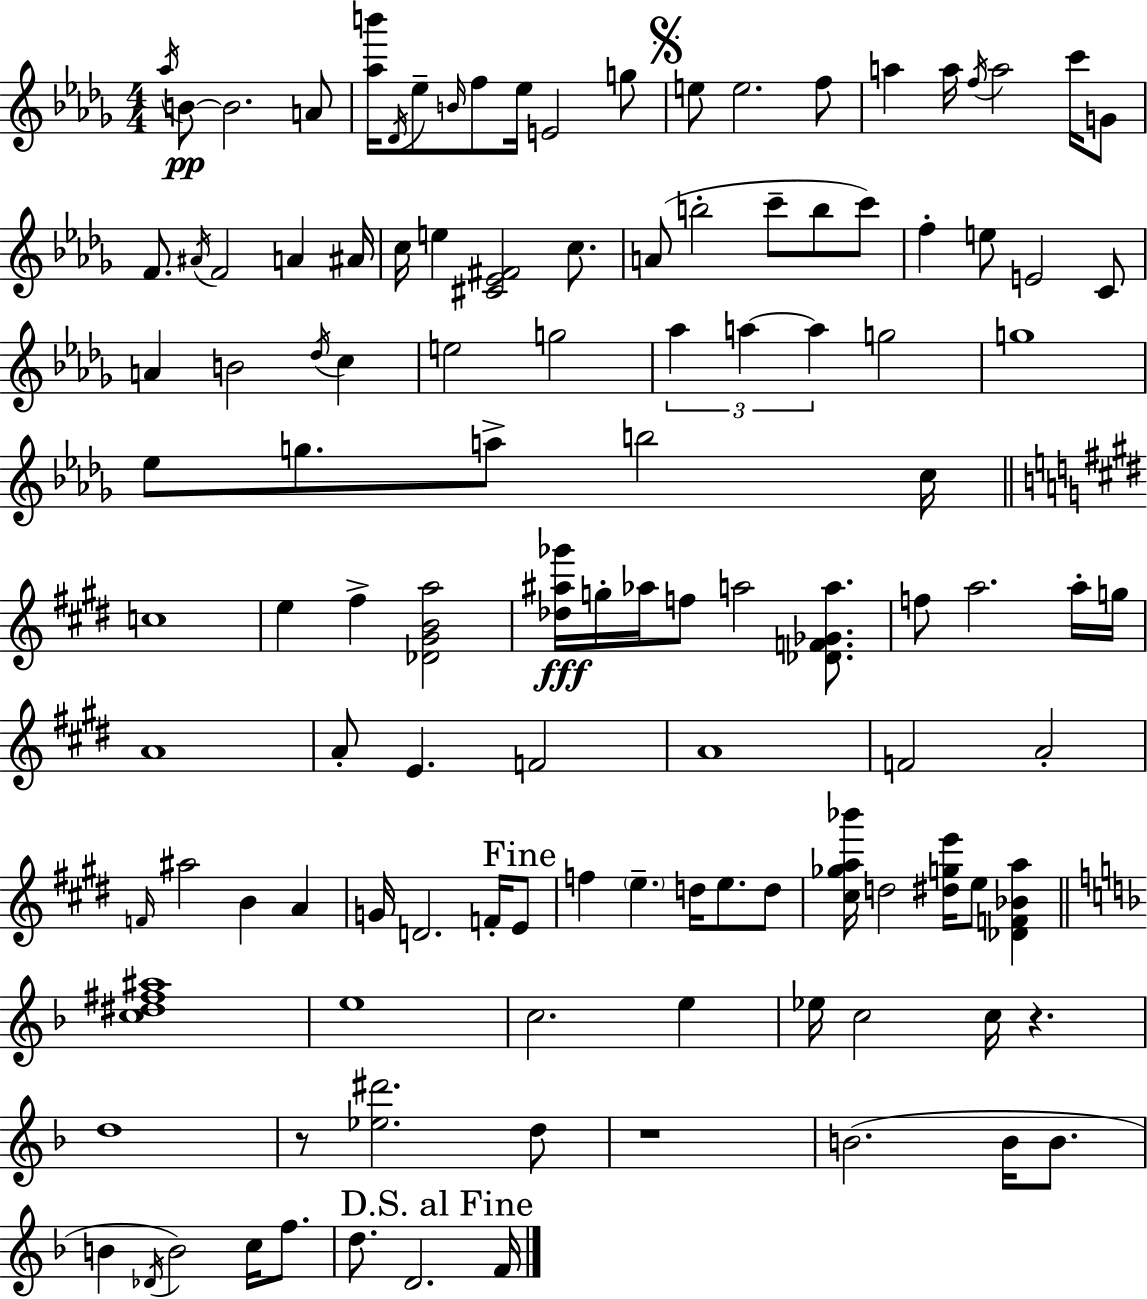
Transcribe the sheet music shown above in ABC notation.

X:1
T:
M:4/4
L:1/8
K:Bbm
{/a/2} !pp!=B- =B6 =A | [a=b']/2 {/D/2} !tenuto!e {=B/2} f e/2 =E4 =g !segno!| =e =e6 f | =a2 =a/2 {/f/2} =a4 c'/2 =G |
F3/2 {/^A/2} F4 =A2 ^A/2 | c/2 =e2 [^C_E^F]4 =c3/2 | (=A .=b4 !tenuto!c' =b c') | .f2 =e =E4 C |
=A2 =B4 {/d/2} c2 | =e4 =g4 | (3a2 =a2- =a2 =g4 | =g8 |
e =g3/2 !accent!=a =b4 c/2 ||
K:E
=c8 | e2 !accent!f2 [_DGBa]4 | !fff![_d^a_g']/2 .=g/2 _a/2 =f =a4 [_D=F_G=a]3/2 | =f a6 .a/2 =g/2 |
A8 | .A E3 =F4 | A8 | =F4 .A4 |
{=F/2} ^a4 B2 =A2 | =G/2 =D6 .=F/2 E "^Fine"| =f2 !tenuto!e3 =d/2 e3/2 =d | [c_ga_b']/2 =d4 [^d=ge']/2 e [_D=F_Ba]2 ||
K:Dm
[c^d^f^a]8 | e8 | c6 e2 | _e/2 c4 c/2 z3 |
d8 | z [_e^d']6 =d | z8 | (=B6 =B/2 =B3/2 |
=B2 {/_D/2} =B4) c/2 f3/2 | d3/2 D6 F/2 "^D.S. al Fine"|]